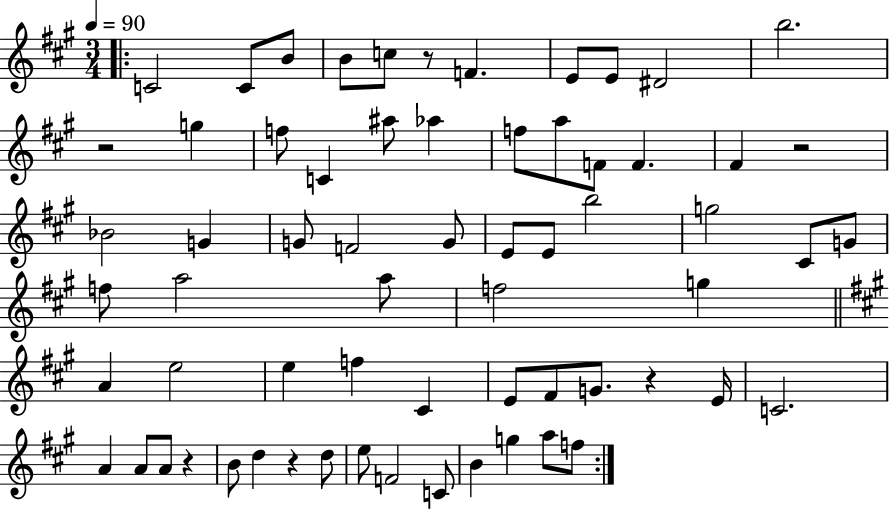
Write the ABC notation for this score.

X:1
T:
M:3/4
L:1/8
Q:1/4=90
K:A
|: =C4 =C B | B =c z =F3 | E E ^D4 | b6 |
z4 =g2 | =f =C2 ^a _a2 | =f a =F =F3 | F2 z4 |
_B4 =G2 | =G =F4 =G | E E b4 | =g4 C =G |
=f a4 a | =f4 =g2 ||
K:A
A2 e4 | e2 =f2 C2 | E F =G3/2 z2 E/2 | =C6 |
A2 A A z2 | B d2 z2 d | e =F4 =C | B2 =g2 a =f :|